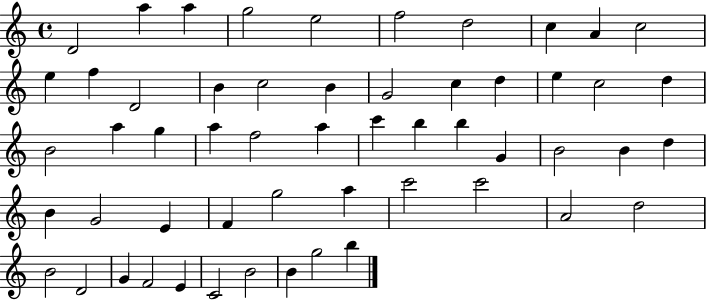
{
  \clef treble
  \time 4/4
  \defaultTimeSignature
  \key c \major
  d'2 a''4 a''4 | g''2 e''2 | f''2 d''2 | c''4 a'4 c''2 | \break e''4 f''4 d'2 | b'4 c''2 b'4 | g'2 c''4 d''4 | e''4 c''2 d''4 | \break b'2 a''4 g''4 | a''4 f''2 a''4 | c'''4 b''4 b''4 g'4 | b'2 b'4 d''4 | \break b'4 g'2 e'4 | f'4 g''2 a''4 | c'''2 c'''2 | a'2 d''2 | \break b'2 d'2 | g'4 f'2 e'4 | c'2 b'2 | b'4 g''2 b''4 | \break \bar "|."
}